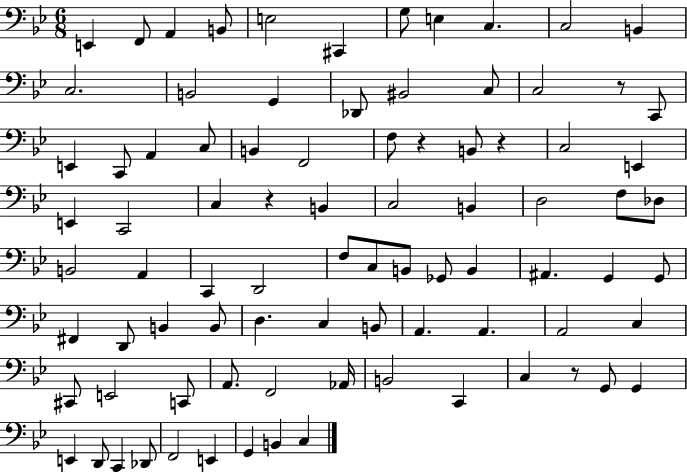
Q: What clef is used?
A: bass